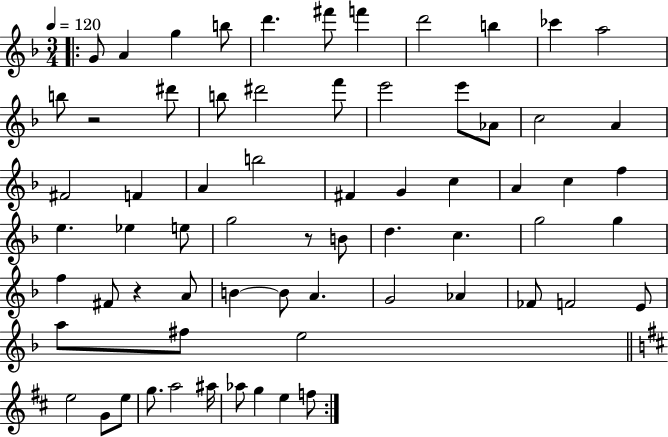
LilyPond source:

{
  \clef treble
  \numericTimeSignature
  \time 3/4
  \key f \major
  \tempo 4 = 120
  \repeat volta 2 { \bar ".|:" g'8 a'4 g''4 b''8 | d'''4. fis'''8 f'''4 | d'''2 b''4 | ces'''4 a''2 | \break b''8 r2 dis'''8 | b''8 dis'''2 f'''8 | e'''2 e'''8 aes'8 | c''2 a'4 | \break fis'2 f'4 | a'4 b''2 | fis'4 g'4 c''4 | a'4 c''4 f''4 | \break e''4. ees''4 e''8 | g''2 r8 b'8 | d''4. c''4. | g''2 g''4 | \break f''4 fis'8 r4 a'8 | b'4~ b'8 a'4. | g'2 aes'4 | fes'8 f'2 e'8 | \break a''8 fis''8 e''2 | \bar "||" \break \key d \major e''2 g'8 e''8 | g''8. a''2 ais''16 | aes''8 g''4 e''4 f''8 | }
}